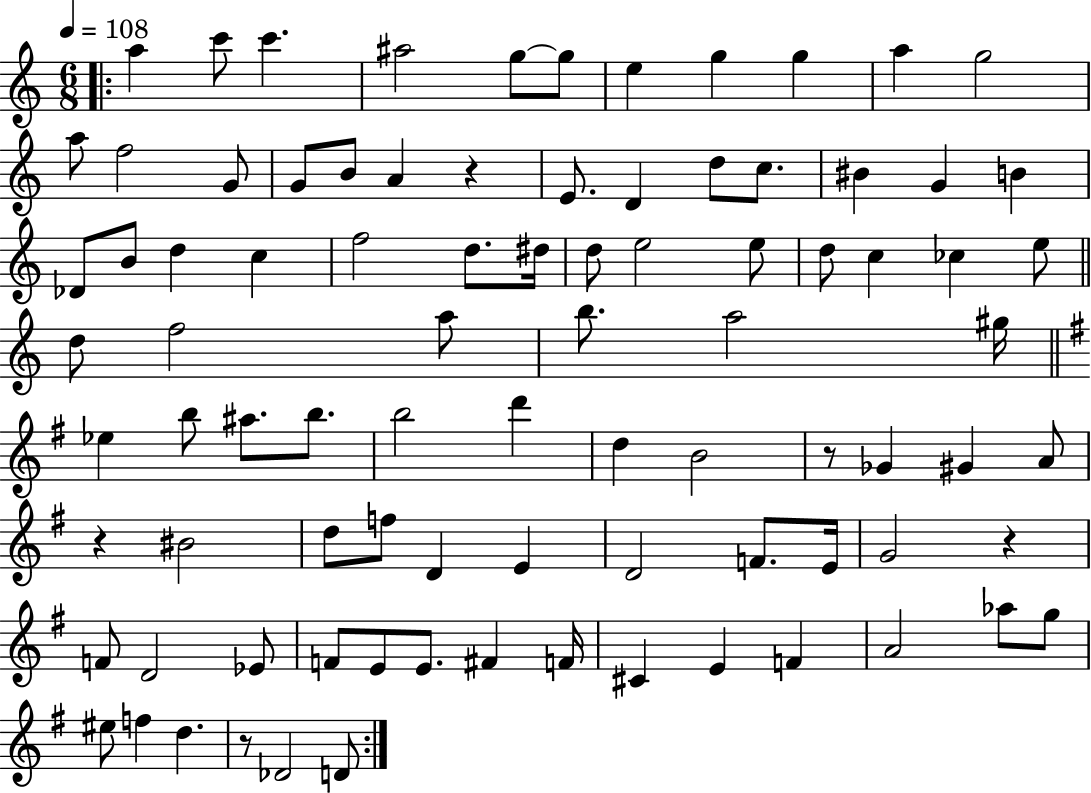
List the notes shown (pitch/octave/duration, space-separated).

A5/q C6/e C6/q. A#5/h G5/e G5/e E5/q G5/q G5/q A5/q G5/h A5/e F5/h G4/e G4/e B4/e A4/q R/q E4/e. D4/q D5/e C5/e. B#4/q G4/q B4/q Db4/e B4/e D5/q C5/q F5/h D5/e. D#5/s D5/e E5/h E5/e D5/e C5/q Cb5/q E5/e D5/e F5/h A5/e B5/e. A5/h G#5/s Eb5/q B5/e A#5/e. B5/e. B5/h D6/q D5/q B4/h R/e Gb4/q G#4/q A4/e R/q B#4/h D5/e F5/e D4/q E4/q D4/h F4/e. E4/s G4/h R/q F4/e D4/h Eb4/e F4/e E4/e E4/e. F#4/q F4/s C#4/q E4/q F4/q A4/h Ab5/e G5/e E#5/e F5/q D5/q. R/e Db4/h D4/e